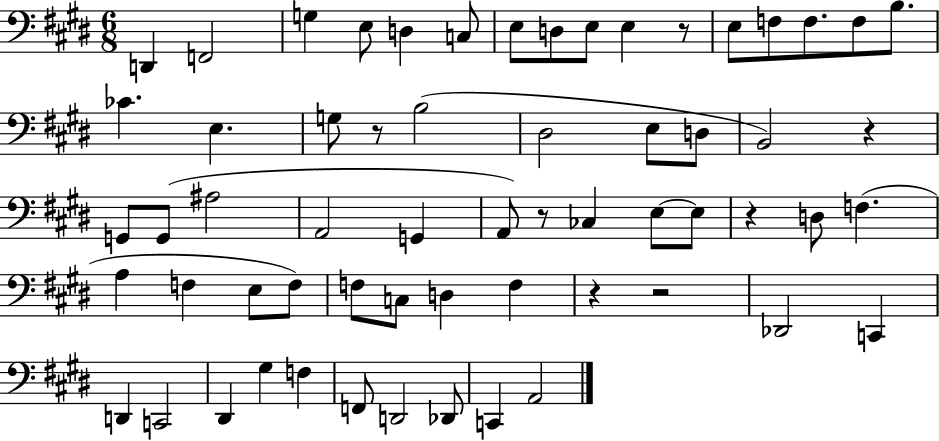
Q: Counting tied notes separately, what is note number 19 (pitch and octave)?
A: B3